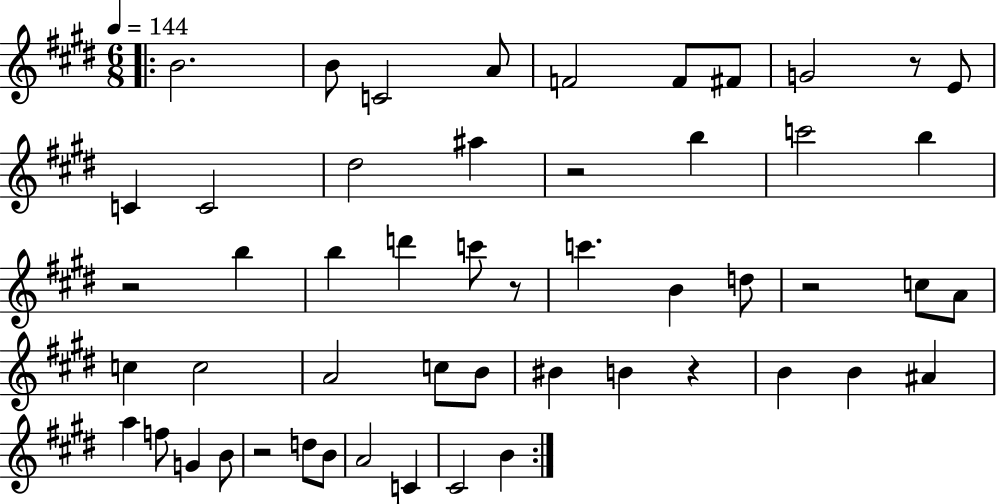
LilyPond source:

{
  \clef treble
  \numericTimeSignature
  \time 6/8
  \key e \major
  \tempo 4 = 144
  \repeat volta 2 { \bar ".|:" b'2. | b'8 c'2 a'8 | f'2 f'8 fis'8 | g'2 r8 e'8 | \break c'4 c'2 | dis''2 ais''4 | r2 b''4 | c'''2 b''4 | \break r2 b''4 | b''4 d'''4 c'''8 r8 | c'''4. b'4 d''8 | r2 c''8 a'8 | \break c''4 c''2 | a'2 c''8 b'8 | bis'4 b'4 r4 | b'4 b'4 ais'4 | \break a''4 f''8 g'4 b'8 | r2 d''8 b'8 | a'2 c'4 | cis'2 b'4 | \break }
}